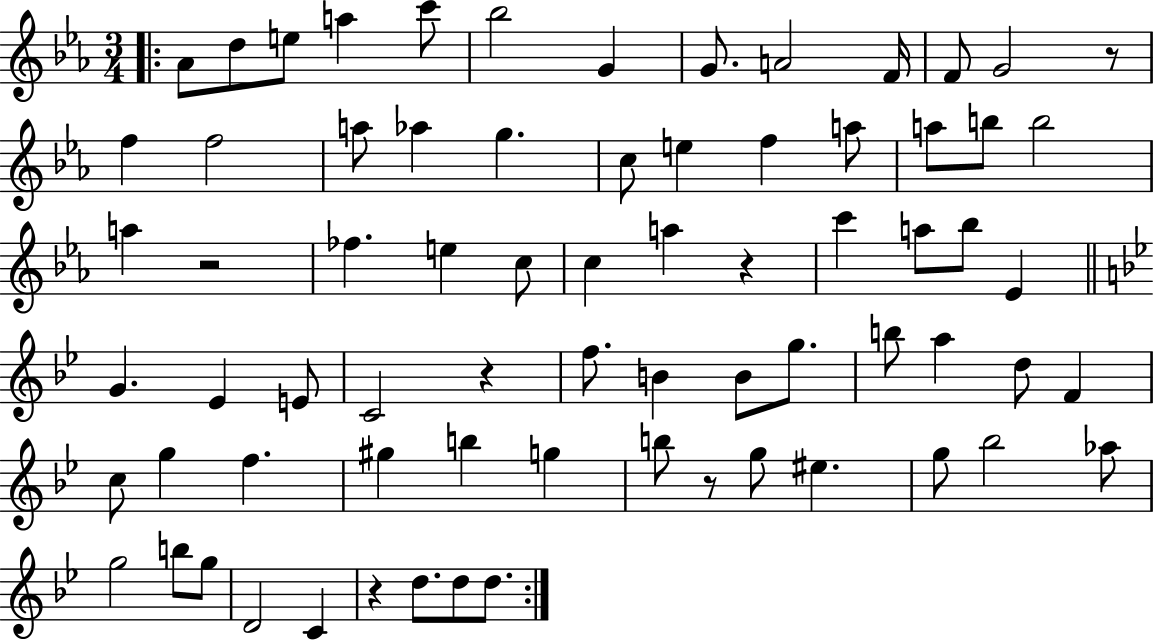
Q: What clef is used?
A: treble